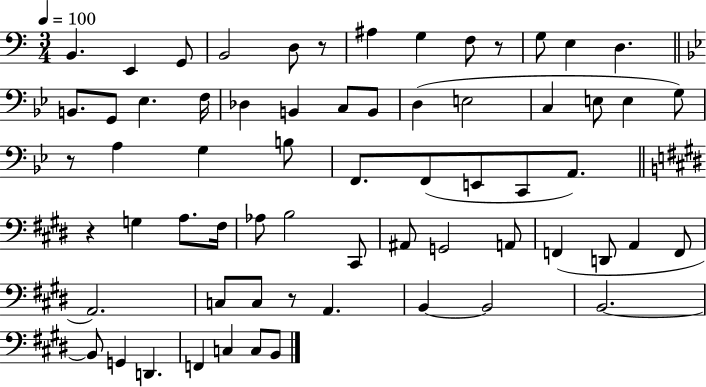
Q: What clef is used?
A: bass